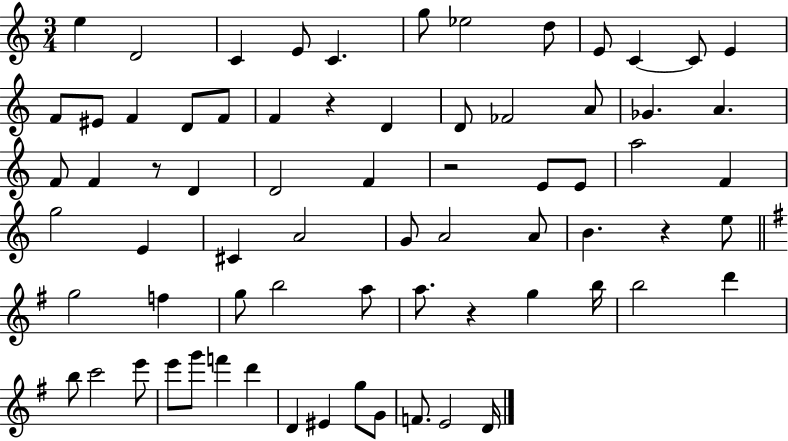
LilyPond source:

{
  \clef treble
  \numericTimeSignature
  \time 3/4
  \key c \major
  e''4 d'2 | c'4 e'8 c'4. | g''8 ees''2 d''8 | e'8 c'4~ c'8 e'4 | \break f'8 eis'8 f'4 d'8 f'8 | f'4 r4 d'4 | d'8 fes'2 a'8 | ges'4. a'4. | \break f'8 f'4 r8 d'4 | d'2 f'4 | r2 e'8 e'8 | a''2 f'4 | \break g''2 e'4 | cis'4 a'2 | g'8 a'2 a'8 | b'4. r4 e''8 | \break \bar "||" \break \key g \major g''2 f''4 | g''8 b''2 a''8 | a''8. r4 g''4 b''16 | b''2 d'''4 | \break b''8 c'''2 e'''8 | e'''8 g'''8 f'''4 d'''4 | d'4 eis'4 g''8 g'8 | f'8. e'2 d'16 | \break \bar "|."
}